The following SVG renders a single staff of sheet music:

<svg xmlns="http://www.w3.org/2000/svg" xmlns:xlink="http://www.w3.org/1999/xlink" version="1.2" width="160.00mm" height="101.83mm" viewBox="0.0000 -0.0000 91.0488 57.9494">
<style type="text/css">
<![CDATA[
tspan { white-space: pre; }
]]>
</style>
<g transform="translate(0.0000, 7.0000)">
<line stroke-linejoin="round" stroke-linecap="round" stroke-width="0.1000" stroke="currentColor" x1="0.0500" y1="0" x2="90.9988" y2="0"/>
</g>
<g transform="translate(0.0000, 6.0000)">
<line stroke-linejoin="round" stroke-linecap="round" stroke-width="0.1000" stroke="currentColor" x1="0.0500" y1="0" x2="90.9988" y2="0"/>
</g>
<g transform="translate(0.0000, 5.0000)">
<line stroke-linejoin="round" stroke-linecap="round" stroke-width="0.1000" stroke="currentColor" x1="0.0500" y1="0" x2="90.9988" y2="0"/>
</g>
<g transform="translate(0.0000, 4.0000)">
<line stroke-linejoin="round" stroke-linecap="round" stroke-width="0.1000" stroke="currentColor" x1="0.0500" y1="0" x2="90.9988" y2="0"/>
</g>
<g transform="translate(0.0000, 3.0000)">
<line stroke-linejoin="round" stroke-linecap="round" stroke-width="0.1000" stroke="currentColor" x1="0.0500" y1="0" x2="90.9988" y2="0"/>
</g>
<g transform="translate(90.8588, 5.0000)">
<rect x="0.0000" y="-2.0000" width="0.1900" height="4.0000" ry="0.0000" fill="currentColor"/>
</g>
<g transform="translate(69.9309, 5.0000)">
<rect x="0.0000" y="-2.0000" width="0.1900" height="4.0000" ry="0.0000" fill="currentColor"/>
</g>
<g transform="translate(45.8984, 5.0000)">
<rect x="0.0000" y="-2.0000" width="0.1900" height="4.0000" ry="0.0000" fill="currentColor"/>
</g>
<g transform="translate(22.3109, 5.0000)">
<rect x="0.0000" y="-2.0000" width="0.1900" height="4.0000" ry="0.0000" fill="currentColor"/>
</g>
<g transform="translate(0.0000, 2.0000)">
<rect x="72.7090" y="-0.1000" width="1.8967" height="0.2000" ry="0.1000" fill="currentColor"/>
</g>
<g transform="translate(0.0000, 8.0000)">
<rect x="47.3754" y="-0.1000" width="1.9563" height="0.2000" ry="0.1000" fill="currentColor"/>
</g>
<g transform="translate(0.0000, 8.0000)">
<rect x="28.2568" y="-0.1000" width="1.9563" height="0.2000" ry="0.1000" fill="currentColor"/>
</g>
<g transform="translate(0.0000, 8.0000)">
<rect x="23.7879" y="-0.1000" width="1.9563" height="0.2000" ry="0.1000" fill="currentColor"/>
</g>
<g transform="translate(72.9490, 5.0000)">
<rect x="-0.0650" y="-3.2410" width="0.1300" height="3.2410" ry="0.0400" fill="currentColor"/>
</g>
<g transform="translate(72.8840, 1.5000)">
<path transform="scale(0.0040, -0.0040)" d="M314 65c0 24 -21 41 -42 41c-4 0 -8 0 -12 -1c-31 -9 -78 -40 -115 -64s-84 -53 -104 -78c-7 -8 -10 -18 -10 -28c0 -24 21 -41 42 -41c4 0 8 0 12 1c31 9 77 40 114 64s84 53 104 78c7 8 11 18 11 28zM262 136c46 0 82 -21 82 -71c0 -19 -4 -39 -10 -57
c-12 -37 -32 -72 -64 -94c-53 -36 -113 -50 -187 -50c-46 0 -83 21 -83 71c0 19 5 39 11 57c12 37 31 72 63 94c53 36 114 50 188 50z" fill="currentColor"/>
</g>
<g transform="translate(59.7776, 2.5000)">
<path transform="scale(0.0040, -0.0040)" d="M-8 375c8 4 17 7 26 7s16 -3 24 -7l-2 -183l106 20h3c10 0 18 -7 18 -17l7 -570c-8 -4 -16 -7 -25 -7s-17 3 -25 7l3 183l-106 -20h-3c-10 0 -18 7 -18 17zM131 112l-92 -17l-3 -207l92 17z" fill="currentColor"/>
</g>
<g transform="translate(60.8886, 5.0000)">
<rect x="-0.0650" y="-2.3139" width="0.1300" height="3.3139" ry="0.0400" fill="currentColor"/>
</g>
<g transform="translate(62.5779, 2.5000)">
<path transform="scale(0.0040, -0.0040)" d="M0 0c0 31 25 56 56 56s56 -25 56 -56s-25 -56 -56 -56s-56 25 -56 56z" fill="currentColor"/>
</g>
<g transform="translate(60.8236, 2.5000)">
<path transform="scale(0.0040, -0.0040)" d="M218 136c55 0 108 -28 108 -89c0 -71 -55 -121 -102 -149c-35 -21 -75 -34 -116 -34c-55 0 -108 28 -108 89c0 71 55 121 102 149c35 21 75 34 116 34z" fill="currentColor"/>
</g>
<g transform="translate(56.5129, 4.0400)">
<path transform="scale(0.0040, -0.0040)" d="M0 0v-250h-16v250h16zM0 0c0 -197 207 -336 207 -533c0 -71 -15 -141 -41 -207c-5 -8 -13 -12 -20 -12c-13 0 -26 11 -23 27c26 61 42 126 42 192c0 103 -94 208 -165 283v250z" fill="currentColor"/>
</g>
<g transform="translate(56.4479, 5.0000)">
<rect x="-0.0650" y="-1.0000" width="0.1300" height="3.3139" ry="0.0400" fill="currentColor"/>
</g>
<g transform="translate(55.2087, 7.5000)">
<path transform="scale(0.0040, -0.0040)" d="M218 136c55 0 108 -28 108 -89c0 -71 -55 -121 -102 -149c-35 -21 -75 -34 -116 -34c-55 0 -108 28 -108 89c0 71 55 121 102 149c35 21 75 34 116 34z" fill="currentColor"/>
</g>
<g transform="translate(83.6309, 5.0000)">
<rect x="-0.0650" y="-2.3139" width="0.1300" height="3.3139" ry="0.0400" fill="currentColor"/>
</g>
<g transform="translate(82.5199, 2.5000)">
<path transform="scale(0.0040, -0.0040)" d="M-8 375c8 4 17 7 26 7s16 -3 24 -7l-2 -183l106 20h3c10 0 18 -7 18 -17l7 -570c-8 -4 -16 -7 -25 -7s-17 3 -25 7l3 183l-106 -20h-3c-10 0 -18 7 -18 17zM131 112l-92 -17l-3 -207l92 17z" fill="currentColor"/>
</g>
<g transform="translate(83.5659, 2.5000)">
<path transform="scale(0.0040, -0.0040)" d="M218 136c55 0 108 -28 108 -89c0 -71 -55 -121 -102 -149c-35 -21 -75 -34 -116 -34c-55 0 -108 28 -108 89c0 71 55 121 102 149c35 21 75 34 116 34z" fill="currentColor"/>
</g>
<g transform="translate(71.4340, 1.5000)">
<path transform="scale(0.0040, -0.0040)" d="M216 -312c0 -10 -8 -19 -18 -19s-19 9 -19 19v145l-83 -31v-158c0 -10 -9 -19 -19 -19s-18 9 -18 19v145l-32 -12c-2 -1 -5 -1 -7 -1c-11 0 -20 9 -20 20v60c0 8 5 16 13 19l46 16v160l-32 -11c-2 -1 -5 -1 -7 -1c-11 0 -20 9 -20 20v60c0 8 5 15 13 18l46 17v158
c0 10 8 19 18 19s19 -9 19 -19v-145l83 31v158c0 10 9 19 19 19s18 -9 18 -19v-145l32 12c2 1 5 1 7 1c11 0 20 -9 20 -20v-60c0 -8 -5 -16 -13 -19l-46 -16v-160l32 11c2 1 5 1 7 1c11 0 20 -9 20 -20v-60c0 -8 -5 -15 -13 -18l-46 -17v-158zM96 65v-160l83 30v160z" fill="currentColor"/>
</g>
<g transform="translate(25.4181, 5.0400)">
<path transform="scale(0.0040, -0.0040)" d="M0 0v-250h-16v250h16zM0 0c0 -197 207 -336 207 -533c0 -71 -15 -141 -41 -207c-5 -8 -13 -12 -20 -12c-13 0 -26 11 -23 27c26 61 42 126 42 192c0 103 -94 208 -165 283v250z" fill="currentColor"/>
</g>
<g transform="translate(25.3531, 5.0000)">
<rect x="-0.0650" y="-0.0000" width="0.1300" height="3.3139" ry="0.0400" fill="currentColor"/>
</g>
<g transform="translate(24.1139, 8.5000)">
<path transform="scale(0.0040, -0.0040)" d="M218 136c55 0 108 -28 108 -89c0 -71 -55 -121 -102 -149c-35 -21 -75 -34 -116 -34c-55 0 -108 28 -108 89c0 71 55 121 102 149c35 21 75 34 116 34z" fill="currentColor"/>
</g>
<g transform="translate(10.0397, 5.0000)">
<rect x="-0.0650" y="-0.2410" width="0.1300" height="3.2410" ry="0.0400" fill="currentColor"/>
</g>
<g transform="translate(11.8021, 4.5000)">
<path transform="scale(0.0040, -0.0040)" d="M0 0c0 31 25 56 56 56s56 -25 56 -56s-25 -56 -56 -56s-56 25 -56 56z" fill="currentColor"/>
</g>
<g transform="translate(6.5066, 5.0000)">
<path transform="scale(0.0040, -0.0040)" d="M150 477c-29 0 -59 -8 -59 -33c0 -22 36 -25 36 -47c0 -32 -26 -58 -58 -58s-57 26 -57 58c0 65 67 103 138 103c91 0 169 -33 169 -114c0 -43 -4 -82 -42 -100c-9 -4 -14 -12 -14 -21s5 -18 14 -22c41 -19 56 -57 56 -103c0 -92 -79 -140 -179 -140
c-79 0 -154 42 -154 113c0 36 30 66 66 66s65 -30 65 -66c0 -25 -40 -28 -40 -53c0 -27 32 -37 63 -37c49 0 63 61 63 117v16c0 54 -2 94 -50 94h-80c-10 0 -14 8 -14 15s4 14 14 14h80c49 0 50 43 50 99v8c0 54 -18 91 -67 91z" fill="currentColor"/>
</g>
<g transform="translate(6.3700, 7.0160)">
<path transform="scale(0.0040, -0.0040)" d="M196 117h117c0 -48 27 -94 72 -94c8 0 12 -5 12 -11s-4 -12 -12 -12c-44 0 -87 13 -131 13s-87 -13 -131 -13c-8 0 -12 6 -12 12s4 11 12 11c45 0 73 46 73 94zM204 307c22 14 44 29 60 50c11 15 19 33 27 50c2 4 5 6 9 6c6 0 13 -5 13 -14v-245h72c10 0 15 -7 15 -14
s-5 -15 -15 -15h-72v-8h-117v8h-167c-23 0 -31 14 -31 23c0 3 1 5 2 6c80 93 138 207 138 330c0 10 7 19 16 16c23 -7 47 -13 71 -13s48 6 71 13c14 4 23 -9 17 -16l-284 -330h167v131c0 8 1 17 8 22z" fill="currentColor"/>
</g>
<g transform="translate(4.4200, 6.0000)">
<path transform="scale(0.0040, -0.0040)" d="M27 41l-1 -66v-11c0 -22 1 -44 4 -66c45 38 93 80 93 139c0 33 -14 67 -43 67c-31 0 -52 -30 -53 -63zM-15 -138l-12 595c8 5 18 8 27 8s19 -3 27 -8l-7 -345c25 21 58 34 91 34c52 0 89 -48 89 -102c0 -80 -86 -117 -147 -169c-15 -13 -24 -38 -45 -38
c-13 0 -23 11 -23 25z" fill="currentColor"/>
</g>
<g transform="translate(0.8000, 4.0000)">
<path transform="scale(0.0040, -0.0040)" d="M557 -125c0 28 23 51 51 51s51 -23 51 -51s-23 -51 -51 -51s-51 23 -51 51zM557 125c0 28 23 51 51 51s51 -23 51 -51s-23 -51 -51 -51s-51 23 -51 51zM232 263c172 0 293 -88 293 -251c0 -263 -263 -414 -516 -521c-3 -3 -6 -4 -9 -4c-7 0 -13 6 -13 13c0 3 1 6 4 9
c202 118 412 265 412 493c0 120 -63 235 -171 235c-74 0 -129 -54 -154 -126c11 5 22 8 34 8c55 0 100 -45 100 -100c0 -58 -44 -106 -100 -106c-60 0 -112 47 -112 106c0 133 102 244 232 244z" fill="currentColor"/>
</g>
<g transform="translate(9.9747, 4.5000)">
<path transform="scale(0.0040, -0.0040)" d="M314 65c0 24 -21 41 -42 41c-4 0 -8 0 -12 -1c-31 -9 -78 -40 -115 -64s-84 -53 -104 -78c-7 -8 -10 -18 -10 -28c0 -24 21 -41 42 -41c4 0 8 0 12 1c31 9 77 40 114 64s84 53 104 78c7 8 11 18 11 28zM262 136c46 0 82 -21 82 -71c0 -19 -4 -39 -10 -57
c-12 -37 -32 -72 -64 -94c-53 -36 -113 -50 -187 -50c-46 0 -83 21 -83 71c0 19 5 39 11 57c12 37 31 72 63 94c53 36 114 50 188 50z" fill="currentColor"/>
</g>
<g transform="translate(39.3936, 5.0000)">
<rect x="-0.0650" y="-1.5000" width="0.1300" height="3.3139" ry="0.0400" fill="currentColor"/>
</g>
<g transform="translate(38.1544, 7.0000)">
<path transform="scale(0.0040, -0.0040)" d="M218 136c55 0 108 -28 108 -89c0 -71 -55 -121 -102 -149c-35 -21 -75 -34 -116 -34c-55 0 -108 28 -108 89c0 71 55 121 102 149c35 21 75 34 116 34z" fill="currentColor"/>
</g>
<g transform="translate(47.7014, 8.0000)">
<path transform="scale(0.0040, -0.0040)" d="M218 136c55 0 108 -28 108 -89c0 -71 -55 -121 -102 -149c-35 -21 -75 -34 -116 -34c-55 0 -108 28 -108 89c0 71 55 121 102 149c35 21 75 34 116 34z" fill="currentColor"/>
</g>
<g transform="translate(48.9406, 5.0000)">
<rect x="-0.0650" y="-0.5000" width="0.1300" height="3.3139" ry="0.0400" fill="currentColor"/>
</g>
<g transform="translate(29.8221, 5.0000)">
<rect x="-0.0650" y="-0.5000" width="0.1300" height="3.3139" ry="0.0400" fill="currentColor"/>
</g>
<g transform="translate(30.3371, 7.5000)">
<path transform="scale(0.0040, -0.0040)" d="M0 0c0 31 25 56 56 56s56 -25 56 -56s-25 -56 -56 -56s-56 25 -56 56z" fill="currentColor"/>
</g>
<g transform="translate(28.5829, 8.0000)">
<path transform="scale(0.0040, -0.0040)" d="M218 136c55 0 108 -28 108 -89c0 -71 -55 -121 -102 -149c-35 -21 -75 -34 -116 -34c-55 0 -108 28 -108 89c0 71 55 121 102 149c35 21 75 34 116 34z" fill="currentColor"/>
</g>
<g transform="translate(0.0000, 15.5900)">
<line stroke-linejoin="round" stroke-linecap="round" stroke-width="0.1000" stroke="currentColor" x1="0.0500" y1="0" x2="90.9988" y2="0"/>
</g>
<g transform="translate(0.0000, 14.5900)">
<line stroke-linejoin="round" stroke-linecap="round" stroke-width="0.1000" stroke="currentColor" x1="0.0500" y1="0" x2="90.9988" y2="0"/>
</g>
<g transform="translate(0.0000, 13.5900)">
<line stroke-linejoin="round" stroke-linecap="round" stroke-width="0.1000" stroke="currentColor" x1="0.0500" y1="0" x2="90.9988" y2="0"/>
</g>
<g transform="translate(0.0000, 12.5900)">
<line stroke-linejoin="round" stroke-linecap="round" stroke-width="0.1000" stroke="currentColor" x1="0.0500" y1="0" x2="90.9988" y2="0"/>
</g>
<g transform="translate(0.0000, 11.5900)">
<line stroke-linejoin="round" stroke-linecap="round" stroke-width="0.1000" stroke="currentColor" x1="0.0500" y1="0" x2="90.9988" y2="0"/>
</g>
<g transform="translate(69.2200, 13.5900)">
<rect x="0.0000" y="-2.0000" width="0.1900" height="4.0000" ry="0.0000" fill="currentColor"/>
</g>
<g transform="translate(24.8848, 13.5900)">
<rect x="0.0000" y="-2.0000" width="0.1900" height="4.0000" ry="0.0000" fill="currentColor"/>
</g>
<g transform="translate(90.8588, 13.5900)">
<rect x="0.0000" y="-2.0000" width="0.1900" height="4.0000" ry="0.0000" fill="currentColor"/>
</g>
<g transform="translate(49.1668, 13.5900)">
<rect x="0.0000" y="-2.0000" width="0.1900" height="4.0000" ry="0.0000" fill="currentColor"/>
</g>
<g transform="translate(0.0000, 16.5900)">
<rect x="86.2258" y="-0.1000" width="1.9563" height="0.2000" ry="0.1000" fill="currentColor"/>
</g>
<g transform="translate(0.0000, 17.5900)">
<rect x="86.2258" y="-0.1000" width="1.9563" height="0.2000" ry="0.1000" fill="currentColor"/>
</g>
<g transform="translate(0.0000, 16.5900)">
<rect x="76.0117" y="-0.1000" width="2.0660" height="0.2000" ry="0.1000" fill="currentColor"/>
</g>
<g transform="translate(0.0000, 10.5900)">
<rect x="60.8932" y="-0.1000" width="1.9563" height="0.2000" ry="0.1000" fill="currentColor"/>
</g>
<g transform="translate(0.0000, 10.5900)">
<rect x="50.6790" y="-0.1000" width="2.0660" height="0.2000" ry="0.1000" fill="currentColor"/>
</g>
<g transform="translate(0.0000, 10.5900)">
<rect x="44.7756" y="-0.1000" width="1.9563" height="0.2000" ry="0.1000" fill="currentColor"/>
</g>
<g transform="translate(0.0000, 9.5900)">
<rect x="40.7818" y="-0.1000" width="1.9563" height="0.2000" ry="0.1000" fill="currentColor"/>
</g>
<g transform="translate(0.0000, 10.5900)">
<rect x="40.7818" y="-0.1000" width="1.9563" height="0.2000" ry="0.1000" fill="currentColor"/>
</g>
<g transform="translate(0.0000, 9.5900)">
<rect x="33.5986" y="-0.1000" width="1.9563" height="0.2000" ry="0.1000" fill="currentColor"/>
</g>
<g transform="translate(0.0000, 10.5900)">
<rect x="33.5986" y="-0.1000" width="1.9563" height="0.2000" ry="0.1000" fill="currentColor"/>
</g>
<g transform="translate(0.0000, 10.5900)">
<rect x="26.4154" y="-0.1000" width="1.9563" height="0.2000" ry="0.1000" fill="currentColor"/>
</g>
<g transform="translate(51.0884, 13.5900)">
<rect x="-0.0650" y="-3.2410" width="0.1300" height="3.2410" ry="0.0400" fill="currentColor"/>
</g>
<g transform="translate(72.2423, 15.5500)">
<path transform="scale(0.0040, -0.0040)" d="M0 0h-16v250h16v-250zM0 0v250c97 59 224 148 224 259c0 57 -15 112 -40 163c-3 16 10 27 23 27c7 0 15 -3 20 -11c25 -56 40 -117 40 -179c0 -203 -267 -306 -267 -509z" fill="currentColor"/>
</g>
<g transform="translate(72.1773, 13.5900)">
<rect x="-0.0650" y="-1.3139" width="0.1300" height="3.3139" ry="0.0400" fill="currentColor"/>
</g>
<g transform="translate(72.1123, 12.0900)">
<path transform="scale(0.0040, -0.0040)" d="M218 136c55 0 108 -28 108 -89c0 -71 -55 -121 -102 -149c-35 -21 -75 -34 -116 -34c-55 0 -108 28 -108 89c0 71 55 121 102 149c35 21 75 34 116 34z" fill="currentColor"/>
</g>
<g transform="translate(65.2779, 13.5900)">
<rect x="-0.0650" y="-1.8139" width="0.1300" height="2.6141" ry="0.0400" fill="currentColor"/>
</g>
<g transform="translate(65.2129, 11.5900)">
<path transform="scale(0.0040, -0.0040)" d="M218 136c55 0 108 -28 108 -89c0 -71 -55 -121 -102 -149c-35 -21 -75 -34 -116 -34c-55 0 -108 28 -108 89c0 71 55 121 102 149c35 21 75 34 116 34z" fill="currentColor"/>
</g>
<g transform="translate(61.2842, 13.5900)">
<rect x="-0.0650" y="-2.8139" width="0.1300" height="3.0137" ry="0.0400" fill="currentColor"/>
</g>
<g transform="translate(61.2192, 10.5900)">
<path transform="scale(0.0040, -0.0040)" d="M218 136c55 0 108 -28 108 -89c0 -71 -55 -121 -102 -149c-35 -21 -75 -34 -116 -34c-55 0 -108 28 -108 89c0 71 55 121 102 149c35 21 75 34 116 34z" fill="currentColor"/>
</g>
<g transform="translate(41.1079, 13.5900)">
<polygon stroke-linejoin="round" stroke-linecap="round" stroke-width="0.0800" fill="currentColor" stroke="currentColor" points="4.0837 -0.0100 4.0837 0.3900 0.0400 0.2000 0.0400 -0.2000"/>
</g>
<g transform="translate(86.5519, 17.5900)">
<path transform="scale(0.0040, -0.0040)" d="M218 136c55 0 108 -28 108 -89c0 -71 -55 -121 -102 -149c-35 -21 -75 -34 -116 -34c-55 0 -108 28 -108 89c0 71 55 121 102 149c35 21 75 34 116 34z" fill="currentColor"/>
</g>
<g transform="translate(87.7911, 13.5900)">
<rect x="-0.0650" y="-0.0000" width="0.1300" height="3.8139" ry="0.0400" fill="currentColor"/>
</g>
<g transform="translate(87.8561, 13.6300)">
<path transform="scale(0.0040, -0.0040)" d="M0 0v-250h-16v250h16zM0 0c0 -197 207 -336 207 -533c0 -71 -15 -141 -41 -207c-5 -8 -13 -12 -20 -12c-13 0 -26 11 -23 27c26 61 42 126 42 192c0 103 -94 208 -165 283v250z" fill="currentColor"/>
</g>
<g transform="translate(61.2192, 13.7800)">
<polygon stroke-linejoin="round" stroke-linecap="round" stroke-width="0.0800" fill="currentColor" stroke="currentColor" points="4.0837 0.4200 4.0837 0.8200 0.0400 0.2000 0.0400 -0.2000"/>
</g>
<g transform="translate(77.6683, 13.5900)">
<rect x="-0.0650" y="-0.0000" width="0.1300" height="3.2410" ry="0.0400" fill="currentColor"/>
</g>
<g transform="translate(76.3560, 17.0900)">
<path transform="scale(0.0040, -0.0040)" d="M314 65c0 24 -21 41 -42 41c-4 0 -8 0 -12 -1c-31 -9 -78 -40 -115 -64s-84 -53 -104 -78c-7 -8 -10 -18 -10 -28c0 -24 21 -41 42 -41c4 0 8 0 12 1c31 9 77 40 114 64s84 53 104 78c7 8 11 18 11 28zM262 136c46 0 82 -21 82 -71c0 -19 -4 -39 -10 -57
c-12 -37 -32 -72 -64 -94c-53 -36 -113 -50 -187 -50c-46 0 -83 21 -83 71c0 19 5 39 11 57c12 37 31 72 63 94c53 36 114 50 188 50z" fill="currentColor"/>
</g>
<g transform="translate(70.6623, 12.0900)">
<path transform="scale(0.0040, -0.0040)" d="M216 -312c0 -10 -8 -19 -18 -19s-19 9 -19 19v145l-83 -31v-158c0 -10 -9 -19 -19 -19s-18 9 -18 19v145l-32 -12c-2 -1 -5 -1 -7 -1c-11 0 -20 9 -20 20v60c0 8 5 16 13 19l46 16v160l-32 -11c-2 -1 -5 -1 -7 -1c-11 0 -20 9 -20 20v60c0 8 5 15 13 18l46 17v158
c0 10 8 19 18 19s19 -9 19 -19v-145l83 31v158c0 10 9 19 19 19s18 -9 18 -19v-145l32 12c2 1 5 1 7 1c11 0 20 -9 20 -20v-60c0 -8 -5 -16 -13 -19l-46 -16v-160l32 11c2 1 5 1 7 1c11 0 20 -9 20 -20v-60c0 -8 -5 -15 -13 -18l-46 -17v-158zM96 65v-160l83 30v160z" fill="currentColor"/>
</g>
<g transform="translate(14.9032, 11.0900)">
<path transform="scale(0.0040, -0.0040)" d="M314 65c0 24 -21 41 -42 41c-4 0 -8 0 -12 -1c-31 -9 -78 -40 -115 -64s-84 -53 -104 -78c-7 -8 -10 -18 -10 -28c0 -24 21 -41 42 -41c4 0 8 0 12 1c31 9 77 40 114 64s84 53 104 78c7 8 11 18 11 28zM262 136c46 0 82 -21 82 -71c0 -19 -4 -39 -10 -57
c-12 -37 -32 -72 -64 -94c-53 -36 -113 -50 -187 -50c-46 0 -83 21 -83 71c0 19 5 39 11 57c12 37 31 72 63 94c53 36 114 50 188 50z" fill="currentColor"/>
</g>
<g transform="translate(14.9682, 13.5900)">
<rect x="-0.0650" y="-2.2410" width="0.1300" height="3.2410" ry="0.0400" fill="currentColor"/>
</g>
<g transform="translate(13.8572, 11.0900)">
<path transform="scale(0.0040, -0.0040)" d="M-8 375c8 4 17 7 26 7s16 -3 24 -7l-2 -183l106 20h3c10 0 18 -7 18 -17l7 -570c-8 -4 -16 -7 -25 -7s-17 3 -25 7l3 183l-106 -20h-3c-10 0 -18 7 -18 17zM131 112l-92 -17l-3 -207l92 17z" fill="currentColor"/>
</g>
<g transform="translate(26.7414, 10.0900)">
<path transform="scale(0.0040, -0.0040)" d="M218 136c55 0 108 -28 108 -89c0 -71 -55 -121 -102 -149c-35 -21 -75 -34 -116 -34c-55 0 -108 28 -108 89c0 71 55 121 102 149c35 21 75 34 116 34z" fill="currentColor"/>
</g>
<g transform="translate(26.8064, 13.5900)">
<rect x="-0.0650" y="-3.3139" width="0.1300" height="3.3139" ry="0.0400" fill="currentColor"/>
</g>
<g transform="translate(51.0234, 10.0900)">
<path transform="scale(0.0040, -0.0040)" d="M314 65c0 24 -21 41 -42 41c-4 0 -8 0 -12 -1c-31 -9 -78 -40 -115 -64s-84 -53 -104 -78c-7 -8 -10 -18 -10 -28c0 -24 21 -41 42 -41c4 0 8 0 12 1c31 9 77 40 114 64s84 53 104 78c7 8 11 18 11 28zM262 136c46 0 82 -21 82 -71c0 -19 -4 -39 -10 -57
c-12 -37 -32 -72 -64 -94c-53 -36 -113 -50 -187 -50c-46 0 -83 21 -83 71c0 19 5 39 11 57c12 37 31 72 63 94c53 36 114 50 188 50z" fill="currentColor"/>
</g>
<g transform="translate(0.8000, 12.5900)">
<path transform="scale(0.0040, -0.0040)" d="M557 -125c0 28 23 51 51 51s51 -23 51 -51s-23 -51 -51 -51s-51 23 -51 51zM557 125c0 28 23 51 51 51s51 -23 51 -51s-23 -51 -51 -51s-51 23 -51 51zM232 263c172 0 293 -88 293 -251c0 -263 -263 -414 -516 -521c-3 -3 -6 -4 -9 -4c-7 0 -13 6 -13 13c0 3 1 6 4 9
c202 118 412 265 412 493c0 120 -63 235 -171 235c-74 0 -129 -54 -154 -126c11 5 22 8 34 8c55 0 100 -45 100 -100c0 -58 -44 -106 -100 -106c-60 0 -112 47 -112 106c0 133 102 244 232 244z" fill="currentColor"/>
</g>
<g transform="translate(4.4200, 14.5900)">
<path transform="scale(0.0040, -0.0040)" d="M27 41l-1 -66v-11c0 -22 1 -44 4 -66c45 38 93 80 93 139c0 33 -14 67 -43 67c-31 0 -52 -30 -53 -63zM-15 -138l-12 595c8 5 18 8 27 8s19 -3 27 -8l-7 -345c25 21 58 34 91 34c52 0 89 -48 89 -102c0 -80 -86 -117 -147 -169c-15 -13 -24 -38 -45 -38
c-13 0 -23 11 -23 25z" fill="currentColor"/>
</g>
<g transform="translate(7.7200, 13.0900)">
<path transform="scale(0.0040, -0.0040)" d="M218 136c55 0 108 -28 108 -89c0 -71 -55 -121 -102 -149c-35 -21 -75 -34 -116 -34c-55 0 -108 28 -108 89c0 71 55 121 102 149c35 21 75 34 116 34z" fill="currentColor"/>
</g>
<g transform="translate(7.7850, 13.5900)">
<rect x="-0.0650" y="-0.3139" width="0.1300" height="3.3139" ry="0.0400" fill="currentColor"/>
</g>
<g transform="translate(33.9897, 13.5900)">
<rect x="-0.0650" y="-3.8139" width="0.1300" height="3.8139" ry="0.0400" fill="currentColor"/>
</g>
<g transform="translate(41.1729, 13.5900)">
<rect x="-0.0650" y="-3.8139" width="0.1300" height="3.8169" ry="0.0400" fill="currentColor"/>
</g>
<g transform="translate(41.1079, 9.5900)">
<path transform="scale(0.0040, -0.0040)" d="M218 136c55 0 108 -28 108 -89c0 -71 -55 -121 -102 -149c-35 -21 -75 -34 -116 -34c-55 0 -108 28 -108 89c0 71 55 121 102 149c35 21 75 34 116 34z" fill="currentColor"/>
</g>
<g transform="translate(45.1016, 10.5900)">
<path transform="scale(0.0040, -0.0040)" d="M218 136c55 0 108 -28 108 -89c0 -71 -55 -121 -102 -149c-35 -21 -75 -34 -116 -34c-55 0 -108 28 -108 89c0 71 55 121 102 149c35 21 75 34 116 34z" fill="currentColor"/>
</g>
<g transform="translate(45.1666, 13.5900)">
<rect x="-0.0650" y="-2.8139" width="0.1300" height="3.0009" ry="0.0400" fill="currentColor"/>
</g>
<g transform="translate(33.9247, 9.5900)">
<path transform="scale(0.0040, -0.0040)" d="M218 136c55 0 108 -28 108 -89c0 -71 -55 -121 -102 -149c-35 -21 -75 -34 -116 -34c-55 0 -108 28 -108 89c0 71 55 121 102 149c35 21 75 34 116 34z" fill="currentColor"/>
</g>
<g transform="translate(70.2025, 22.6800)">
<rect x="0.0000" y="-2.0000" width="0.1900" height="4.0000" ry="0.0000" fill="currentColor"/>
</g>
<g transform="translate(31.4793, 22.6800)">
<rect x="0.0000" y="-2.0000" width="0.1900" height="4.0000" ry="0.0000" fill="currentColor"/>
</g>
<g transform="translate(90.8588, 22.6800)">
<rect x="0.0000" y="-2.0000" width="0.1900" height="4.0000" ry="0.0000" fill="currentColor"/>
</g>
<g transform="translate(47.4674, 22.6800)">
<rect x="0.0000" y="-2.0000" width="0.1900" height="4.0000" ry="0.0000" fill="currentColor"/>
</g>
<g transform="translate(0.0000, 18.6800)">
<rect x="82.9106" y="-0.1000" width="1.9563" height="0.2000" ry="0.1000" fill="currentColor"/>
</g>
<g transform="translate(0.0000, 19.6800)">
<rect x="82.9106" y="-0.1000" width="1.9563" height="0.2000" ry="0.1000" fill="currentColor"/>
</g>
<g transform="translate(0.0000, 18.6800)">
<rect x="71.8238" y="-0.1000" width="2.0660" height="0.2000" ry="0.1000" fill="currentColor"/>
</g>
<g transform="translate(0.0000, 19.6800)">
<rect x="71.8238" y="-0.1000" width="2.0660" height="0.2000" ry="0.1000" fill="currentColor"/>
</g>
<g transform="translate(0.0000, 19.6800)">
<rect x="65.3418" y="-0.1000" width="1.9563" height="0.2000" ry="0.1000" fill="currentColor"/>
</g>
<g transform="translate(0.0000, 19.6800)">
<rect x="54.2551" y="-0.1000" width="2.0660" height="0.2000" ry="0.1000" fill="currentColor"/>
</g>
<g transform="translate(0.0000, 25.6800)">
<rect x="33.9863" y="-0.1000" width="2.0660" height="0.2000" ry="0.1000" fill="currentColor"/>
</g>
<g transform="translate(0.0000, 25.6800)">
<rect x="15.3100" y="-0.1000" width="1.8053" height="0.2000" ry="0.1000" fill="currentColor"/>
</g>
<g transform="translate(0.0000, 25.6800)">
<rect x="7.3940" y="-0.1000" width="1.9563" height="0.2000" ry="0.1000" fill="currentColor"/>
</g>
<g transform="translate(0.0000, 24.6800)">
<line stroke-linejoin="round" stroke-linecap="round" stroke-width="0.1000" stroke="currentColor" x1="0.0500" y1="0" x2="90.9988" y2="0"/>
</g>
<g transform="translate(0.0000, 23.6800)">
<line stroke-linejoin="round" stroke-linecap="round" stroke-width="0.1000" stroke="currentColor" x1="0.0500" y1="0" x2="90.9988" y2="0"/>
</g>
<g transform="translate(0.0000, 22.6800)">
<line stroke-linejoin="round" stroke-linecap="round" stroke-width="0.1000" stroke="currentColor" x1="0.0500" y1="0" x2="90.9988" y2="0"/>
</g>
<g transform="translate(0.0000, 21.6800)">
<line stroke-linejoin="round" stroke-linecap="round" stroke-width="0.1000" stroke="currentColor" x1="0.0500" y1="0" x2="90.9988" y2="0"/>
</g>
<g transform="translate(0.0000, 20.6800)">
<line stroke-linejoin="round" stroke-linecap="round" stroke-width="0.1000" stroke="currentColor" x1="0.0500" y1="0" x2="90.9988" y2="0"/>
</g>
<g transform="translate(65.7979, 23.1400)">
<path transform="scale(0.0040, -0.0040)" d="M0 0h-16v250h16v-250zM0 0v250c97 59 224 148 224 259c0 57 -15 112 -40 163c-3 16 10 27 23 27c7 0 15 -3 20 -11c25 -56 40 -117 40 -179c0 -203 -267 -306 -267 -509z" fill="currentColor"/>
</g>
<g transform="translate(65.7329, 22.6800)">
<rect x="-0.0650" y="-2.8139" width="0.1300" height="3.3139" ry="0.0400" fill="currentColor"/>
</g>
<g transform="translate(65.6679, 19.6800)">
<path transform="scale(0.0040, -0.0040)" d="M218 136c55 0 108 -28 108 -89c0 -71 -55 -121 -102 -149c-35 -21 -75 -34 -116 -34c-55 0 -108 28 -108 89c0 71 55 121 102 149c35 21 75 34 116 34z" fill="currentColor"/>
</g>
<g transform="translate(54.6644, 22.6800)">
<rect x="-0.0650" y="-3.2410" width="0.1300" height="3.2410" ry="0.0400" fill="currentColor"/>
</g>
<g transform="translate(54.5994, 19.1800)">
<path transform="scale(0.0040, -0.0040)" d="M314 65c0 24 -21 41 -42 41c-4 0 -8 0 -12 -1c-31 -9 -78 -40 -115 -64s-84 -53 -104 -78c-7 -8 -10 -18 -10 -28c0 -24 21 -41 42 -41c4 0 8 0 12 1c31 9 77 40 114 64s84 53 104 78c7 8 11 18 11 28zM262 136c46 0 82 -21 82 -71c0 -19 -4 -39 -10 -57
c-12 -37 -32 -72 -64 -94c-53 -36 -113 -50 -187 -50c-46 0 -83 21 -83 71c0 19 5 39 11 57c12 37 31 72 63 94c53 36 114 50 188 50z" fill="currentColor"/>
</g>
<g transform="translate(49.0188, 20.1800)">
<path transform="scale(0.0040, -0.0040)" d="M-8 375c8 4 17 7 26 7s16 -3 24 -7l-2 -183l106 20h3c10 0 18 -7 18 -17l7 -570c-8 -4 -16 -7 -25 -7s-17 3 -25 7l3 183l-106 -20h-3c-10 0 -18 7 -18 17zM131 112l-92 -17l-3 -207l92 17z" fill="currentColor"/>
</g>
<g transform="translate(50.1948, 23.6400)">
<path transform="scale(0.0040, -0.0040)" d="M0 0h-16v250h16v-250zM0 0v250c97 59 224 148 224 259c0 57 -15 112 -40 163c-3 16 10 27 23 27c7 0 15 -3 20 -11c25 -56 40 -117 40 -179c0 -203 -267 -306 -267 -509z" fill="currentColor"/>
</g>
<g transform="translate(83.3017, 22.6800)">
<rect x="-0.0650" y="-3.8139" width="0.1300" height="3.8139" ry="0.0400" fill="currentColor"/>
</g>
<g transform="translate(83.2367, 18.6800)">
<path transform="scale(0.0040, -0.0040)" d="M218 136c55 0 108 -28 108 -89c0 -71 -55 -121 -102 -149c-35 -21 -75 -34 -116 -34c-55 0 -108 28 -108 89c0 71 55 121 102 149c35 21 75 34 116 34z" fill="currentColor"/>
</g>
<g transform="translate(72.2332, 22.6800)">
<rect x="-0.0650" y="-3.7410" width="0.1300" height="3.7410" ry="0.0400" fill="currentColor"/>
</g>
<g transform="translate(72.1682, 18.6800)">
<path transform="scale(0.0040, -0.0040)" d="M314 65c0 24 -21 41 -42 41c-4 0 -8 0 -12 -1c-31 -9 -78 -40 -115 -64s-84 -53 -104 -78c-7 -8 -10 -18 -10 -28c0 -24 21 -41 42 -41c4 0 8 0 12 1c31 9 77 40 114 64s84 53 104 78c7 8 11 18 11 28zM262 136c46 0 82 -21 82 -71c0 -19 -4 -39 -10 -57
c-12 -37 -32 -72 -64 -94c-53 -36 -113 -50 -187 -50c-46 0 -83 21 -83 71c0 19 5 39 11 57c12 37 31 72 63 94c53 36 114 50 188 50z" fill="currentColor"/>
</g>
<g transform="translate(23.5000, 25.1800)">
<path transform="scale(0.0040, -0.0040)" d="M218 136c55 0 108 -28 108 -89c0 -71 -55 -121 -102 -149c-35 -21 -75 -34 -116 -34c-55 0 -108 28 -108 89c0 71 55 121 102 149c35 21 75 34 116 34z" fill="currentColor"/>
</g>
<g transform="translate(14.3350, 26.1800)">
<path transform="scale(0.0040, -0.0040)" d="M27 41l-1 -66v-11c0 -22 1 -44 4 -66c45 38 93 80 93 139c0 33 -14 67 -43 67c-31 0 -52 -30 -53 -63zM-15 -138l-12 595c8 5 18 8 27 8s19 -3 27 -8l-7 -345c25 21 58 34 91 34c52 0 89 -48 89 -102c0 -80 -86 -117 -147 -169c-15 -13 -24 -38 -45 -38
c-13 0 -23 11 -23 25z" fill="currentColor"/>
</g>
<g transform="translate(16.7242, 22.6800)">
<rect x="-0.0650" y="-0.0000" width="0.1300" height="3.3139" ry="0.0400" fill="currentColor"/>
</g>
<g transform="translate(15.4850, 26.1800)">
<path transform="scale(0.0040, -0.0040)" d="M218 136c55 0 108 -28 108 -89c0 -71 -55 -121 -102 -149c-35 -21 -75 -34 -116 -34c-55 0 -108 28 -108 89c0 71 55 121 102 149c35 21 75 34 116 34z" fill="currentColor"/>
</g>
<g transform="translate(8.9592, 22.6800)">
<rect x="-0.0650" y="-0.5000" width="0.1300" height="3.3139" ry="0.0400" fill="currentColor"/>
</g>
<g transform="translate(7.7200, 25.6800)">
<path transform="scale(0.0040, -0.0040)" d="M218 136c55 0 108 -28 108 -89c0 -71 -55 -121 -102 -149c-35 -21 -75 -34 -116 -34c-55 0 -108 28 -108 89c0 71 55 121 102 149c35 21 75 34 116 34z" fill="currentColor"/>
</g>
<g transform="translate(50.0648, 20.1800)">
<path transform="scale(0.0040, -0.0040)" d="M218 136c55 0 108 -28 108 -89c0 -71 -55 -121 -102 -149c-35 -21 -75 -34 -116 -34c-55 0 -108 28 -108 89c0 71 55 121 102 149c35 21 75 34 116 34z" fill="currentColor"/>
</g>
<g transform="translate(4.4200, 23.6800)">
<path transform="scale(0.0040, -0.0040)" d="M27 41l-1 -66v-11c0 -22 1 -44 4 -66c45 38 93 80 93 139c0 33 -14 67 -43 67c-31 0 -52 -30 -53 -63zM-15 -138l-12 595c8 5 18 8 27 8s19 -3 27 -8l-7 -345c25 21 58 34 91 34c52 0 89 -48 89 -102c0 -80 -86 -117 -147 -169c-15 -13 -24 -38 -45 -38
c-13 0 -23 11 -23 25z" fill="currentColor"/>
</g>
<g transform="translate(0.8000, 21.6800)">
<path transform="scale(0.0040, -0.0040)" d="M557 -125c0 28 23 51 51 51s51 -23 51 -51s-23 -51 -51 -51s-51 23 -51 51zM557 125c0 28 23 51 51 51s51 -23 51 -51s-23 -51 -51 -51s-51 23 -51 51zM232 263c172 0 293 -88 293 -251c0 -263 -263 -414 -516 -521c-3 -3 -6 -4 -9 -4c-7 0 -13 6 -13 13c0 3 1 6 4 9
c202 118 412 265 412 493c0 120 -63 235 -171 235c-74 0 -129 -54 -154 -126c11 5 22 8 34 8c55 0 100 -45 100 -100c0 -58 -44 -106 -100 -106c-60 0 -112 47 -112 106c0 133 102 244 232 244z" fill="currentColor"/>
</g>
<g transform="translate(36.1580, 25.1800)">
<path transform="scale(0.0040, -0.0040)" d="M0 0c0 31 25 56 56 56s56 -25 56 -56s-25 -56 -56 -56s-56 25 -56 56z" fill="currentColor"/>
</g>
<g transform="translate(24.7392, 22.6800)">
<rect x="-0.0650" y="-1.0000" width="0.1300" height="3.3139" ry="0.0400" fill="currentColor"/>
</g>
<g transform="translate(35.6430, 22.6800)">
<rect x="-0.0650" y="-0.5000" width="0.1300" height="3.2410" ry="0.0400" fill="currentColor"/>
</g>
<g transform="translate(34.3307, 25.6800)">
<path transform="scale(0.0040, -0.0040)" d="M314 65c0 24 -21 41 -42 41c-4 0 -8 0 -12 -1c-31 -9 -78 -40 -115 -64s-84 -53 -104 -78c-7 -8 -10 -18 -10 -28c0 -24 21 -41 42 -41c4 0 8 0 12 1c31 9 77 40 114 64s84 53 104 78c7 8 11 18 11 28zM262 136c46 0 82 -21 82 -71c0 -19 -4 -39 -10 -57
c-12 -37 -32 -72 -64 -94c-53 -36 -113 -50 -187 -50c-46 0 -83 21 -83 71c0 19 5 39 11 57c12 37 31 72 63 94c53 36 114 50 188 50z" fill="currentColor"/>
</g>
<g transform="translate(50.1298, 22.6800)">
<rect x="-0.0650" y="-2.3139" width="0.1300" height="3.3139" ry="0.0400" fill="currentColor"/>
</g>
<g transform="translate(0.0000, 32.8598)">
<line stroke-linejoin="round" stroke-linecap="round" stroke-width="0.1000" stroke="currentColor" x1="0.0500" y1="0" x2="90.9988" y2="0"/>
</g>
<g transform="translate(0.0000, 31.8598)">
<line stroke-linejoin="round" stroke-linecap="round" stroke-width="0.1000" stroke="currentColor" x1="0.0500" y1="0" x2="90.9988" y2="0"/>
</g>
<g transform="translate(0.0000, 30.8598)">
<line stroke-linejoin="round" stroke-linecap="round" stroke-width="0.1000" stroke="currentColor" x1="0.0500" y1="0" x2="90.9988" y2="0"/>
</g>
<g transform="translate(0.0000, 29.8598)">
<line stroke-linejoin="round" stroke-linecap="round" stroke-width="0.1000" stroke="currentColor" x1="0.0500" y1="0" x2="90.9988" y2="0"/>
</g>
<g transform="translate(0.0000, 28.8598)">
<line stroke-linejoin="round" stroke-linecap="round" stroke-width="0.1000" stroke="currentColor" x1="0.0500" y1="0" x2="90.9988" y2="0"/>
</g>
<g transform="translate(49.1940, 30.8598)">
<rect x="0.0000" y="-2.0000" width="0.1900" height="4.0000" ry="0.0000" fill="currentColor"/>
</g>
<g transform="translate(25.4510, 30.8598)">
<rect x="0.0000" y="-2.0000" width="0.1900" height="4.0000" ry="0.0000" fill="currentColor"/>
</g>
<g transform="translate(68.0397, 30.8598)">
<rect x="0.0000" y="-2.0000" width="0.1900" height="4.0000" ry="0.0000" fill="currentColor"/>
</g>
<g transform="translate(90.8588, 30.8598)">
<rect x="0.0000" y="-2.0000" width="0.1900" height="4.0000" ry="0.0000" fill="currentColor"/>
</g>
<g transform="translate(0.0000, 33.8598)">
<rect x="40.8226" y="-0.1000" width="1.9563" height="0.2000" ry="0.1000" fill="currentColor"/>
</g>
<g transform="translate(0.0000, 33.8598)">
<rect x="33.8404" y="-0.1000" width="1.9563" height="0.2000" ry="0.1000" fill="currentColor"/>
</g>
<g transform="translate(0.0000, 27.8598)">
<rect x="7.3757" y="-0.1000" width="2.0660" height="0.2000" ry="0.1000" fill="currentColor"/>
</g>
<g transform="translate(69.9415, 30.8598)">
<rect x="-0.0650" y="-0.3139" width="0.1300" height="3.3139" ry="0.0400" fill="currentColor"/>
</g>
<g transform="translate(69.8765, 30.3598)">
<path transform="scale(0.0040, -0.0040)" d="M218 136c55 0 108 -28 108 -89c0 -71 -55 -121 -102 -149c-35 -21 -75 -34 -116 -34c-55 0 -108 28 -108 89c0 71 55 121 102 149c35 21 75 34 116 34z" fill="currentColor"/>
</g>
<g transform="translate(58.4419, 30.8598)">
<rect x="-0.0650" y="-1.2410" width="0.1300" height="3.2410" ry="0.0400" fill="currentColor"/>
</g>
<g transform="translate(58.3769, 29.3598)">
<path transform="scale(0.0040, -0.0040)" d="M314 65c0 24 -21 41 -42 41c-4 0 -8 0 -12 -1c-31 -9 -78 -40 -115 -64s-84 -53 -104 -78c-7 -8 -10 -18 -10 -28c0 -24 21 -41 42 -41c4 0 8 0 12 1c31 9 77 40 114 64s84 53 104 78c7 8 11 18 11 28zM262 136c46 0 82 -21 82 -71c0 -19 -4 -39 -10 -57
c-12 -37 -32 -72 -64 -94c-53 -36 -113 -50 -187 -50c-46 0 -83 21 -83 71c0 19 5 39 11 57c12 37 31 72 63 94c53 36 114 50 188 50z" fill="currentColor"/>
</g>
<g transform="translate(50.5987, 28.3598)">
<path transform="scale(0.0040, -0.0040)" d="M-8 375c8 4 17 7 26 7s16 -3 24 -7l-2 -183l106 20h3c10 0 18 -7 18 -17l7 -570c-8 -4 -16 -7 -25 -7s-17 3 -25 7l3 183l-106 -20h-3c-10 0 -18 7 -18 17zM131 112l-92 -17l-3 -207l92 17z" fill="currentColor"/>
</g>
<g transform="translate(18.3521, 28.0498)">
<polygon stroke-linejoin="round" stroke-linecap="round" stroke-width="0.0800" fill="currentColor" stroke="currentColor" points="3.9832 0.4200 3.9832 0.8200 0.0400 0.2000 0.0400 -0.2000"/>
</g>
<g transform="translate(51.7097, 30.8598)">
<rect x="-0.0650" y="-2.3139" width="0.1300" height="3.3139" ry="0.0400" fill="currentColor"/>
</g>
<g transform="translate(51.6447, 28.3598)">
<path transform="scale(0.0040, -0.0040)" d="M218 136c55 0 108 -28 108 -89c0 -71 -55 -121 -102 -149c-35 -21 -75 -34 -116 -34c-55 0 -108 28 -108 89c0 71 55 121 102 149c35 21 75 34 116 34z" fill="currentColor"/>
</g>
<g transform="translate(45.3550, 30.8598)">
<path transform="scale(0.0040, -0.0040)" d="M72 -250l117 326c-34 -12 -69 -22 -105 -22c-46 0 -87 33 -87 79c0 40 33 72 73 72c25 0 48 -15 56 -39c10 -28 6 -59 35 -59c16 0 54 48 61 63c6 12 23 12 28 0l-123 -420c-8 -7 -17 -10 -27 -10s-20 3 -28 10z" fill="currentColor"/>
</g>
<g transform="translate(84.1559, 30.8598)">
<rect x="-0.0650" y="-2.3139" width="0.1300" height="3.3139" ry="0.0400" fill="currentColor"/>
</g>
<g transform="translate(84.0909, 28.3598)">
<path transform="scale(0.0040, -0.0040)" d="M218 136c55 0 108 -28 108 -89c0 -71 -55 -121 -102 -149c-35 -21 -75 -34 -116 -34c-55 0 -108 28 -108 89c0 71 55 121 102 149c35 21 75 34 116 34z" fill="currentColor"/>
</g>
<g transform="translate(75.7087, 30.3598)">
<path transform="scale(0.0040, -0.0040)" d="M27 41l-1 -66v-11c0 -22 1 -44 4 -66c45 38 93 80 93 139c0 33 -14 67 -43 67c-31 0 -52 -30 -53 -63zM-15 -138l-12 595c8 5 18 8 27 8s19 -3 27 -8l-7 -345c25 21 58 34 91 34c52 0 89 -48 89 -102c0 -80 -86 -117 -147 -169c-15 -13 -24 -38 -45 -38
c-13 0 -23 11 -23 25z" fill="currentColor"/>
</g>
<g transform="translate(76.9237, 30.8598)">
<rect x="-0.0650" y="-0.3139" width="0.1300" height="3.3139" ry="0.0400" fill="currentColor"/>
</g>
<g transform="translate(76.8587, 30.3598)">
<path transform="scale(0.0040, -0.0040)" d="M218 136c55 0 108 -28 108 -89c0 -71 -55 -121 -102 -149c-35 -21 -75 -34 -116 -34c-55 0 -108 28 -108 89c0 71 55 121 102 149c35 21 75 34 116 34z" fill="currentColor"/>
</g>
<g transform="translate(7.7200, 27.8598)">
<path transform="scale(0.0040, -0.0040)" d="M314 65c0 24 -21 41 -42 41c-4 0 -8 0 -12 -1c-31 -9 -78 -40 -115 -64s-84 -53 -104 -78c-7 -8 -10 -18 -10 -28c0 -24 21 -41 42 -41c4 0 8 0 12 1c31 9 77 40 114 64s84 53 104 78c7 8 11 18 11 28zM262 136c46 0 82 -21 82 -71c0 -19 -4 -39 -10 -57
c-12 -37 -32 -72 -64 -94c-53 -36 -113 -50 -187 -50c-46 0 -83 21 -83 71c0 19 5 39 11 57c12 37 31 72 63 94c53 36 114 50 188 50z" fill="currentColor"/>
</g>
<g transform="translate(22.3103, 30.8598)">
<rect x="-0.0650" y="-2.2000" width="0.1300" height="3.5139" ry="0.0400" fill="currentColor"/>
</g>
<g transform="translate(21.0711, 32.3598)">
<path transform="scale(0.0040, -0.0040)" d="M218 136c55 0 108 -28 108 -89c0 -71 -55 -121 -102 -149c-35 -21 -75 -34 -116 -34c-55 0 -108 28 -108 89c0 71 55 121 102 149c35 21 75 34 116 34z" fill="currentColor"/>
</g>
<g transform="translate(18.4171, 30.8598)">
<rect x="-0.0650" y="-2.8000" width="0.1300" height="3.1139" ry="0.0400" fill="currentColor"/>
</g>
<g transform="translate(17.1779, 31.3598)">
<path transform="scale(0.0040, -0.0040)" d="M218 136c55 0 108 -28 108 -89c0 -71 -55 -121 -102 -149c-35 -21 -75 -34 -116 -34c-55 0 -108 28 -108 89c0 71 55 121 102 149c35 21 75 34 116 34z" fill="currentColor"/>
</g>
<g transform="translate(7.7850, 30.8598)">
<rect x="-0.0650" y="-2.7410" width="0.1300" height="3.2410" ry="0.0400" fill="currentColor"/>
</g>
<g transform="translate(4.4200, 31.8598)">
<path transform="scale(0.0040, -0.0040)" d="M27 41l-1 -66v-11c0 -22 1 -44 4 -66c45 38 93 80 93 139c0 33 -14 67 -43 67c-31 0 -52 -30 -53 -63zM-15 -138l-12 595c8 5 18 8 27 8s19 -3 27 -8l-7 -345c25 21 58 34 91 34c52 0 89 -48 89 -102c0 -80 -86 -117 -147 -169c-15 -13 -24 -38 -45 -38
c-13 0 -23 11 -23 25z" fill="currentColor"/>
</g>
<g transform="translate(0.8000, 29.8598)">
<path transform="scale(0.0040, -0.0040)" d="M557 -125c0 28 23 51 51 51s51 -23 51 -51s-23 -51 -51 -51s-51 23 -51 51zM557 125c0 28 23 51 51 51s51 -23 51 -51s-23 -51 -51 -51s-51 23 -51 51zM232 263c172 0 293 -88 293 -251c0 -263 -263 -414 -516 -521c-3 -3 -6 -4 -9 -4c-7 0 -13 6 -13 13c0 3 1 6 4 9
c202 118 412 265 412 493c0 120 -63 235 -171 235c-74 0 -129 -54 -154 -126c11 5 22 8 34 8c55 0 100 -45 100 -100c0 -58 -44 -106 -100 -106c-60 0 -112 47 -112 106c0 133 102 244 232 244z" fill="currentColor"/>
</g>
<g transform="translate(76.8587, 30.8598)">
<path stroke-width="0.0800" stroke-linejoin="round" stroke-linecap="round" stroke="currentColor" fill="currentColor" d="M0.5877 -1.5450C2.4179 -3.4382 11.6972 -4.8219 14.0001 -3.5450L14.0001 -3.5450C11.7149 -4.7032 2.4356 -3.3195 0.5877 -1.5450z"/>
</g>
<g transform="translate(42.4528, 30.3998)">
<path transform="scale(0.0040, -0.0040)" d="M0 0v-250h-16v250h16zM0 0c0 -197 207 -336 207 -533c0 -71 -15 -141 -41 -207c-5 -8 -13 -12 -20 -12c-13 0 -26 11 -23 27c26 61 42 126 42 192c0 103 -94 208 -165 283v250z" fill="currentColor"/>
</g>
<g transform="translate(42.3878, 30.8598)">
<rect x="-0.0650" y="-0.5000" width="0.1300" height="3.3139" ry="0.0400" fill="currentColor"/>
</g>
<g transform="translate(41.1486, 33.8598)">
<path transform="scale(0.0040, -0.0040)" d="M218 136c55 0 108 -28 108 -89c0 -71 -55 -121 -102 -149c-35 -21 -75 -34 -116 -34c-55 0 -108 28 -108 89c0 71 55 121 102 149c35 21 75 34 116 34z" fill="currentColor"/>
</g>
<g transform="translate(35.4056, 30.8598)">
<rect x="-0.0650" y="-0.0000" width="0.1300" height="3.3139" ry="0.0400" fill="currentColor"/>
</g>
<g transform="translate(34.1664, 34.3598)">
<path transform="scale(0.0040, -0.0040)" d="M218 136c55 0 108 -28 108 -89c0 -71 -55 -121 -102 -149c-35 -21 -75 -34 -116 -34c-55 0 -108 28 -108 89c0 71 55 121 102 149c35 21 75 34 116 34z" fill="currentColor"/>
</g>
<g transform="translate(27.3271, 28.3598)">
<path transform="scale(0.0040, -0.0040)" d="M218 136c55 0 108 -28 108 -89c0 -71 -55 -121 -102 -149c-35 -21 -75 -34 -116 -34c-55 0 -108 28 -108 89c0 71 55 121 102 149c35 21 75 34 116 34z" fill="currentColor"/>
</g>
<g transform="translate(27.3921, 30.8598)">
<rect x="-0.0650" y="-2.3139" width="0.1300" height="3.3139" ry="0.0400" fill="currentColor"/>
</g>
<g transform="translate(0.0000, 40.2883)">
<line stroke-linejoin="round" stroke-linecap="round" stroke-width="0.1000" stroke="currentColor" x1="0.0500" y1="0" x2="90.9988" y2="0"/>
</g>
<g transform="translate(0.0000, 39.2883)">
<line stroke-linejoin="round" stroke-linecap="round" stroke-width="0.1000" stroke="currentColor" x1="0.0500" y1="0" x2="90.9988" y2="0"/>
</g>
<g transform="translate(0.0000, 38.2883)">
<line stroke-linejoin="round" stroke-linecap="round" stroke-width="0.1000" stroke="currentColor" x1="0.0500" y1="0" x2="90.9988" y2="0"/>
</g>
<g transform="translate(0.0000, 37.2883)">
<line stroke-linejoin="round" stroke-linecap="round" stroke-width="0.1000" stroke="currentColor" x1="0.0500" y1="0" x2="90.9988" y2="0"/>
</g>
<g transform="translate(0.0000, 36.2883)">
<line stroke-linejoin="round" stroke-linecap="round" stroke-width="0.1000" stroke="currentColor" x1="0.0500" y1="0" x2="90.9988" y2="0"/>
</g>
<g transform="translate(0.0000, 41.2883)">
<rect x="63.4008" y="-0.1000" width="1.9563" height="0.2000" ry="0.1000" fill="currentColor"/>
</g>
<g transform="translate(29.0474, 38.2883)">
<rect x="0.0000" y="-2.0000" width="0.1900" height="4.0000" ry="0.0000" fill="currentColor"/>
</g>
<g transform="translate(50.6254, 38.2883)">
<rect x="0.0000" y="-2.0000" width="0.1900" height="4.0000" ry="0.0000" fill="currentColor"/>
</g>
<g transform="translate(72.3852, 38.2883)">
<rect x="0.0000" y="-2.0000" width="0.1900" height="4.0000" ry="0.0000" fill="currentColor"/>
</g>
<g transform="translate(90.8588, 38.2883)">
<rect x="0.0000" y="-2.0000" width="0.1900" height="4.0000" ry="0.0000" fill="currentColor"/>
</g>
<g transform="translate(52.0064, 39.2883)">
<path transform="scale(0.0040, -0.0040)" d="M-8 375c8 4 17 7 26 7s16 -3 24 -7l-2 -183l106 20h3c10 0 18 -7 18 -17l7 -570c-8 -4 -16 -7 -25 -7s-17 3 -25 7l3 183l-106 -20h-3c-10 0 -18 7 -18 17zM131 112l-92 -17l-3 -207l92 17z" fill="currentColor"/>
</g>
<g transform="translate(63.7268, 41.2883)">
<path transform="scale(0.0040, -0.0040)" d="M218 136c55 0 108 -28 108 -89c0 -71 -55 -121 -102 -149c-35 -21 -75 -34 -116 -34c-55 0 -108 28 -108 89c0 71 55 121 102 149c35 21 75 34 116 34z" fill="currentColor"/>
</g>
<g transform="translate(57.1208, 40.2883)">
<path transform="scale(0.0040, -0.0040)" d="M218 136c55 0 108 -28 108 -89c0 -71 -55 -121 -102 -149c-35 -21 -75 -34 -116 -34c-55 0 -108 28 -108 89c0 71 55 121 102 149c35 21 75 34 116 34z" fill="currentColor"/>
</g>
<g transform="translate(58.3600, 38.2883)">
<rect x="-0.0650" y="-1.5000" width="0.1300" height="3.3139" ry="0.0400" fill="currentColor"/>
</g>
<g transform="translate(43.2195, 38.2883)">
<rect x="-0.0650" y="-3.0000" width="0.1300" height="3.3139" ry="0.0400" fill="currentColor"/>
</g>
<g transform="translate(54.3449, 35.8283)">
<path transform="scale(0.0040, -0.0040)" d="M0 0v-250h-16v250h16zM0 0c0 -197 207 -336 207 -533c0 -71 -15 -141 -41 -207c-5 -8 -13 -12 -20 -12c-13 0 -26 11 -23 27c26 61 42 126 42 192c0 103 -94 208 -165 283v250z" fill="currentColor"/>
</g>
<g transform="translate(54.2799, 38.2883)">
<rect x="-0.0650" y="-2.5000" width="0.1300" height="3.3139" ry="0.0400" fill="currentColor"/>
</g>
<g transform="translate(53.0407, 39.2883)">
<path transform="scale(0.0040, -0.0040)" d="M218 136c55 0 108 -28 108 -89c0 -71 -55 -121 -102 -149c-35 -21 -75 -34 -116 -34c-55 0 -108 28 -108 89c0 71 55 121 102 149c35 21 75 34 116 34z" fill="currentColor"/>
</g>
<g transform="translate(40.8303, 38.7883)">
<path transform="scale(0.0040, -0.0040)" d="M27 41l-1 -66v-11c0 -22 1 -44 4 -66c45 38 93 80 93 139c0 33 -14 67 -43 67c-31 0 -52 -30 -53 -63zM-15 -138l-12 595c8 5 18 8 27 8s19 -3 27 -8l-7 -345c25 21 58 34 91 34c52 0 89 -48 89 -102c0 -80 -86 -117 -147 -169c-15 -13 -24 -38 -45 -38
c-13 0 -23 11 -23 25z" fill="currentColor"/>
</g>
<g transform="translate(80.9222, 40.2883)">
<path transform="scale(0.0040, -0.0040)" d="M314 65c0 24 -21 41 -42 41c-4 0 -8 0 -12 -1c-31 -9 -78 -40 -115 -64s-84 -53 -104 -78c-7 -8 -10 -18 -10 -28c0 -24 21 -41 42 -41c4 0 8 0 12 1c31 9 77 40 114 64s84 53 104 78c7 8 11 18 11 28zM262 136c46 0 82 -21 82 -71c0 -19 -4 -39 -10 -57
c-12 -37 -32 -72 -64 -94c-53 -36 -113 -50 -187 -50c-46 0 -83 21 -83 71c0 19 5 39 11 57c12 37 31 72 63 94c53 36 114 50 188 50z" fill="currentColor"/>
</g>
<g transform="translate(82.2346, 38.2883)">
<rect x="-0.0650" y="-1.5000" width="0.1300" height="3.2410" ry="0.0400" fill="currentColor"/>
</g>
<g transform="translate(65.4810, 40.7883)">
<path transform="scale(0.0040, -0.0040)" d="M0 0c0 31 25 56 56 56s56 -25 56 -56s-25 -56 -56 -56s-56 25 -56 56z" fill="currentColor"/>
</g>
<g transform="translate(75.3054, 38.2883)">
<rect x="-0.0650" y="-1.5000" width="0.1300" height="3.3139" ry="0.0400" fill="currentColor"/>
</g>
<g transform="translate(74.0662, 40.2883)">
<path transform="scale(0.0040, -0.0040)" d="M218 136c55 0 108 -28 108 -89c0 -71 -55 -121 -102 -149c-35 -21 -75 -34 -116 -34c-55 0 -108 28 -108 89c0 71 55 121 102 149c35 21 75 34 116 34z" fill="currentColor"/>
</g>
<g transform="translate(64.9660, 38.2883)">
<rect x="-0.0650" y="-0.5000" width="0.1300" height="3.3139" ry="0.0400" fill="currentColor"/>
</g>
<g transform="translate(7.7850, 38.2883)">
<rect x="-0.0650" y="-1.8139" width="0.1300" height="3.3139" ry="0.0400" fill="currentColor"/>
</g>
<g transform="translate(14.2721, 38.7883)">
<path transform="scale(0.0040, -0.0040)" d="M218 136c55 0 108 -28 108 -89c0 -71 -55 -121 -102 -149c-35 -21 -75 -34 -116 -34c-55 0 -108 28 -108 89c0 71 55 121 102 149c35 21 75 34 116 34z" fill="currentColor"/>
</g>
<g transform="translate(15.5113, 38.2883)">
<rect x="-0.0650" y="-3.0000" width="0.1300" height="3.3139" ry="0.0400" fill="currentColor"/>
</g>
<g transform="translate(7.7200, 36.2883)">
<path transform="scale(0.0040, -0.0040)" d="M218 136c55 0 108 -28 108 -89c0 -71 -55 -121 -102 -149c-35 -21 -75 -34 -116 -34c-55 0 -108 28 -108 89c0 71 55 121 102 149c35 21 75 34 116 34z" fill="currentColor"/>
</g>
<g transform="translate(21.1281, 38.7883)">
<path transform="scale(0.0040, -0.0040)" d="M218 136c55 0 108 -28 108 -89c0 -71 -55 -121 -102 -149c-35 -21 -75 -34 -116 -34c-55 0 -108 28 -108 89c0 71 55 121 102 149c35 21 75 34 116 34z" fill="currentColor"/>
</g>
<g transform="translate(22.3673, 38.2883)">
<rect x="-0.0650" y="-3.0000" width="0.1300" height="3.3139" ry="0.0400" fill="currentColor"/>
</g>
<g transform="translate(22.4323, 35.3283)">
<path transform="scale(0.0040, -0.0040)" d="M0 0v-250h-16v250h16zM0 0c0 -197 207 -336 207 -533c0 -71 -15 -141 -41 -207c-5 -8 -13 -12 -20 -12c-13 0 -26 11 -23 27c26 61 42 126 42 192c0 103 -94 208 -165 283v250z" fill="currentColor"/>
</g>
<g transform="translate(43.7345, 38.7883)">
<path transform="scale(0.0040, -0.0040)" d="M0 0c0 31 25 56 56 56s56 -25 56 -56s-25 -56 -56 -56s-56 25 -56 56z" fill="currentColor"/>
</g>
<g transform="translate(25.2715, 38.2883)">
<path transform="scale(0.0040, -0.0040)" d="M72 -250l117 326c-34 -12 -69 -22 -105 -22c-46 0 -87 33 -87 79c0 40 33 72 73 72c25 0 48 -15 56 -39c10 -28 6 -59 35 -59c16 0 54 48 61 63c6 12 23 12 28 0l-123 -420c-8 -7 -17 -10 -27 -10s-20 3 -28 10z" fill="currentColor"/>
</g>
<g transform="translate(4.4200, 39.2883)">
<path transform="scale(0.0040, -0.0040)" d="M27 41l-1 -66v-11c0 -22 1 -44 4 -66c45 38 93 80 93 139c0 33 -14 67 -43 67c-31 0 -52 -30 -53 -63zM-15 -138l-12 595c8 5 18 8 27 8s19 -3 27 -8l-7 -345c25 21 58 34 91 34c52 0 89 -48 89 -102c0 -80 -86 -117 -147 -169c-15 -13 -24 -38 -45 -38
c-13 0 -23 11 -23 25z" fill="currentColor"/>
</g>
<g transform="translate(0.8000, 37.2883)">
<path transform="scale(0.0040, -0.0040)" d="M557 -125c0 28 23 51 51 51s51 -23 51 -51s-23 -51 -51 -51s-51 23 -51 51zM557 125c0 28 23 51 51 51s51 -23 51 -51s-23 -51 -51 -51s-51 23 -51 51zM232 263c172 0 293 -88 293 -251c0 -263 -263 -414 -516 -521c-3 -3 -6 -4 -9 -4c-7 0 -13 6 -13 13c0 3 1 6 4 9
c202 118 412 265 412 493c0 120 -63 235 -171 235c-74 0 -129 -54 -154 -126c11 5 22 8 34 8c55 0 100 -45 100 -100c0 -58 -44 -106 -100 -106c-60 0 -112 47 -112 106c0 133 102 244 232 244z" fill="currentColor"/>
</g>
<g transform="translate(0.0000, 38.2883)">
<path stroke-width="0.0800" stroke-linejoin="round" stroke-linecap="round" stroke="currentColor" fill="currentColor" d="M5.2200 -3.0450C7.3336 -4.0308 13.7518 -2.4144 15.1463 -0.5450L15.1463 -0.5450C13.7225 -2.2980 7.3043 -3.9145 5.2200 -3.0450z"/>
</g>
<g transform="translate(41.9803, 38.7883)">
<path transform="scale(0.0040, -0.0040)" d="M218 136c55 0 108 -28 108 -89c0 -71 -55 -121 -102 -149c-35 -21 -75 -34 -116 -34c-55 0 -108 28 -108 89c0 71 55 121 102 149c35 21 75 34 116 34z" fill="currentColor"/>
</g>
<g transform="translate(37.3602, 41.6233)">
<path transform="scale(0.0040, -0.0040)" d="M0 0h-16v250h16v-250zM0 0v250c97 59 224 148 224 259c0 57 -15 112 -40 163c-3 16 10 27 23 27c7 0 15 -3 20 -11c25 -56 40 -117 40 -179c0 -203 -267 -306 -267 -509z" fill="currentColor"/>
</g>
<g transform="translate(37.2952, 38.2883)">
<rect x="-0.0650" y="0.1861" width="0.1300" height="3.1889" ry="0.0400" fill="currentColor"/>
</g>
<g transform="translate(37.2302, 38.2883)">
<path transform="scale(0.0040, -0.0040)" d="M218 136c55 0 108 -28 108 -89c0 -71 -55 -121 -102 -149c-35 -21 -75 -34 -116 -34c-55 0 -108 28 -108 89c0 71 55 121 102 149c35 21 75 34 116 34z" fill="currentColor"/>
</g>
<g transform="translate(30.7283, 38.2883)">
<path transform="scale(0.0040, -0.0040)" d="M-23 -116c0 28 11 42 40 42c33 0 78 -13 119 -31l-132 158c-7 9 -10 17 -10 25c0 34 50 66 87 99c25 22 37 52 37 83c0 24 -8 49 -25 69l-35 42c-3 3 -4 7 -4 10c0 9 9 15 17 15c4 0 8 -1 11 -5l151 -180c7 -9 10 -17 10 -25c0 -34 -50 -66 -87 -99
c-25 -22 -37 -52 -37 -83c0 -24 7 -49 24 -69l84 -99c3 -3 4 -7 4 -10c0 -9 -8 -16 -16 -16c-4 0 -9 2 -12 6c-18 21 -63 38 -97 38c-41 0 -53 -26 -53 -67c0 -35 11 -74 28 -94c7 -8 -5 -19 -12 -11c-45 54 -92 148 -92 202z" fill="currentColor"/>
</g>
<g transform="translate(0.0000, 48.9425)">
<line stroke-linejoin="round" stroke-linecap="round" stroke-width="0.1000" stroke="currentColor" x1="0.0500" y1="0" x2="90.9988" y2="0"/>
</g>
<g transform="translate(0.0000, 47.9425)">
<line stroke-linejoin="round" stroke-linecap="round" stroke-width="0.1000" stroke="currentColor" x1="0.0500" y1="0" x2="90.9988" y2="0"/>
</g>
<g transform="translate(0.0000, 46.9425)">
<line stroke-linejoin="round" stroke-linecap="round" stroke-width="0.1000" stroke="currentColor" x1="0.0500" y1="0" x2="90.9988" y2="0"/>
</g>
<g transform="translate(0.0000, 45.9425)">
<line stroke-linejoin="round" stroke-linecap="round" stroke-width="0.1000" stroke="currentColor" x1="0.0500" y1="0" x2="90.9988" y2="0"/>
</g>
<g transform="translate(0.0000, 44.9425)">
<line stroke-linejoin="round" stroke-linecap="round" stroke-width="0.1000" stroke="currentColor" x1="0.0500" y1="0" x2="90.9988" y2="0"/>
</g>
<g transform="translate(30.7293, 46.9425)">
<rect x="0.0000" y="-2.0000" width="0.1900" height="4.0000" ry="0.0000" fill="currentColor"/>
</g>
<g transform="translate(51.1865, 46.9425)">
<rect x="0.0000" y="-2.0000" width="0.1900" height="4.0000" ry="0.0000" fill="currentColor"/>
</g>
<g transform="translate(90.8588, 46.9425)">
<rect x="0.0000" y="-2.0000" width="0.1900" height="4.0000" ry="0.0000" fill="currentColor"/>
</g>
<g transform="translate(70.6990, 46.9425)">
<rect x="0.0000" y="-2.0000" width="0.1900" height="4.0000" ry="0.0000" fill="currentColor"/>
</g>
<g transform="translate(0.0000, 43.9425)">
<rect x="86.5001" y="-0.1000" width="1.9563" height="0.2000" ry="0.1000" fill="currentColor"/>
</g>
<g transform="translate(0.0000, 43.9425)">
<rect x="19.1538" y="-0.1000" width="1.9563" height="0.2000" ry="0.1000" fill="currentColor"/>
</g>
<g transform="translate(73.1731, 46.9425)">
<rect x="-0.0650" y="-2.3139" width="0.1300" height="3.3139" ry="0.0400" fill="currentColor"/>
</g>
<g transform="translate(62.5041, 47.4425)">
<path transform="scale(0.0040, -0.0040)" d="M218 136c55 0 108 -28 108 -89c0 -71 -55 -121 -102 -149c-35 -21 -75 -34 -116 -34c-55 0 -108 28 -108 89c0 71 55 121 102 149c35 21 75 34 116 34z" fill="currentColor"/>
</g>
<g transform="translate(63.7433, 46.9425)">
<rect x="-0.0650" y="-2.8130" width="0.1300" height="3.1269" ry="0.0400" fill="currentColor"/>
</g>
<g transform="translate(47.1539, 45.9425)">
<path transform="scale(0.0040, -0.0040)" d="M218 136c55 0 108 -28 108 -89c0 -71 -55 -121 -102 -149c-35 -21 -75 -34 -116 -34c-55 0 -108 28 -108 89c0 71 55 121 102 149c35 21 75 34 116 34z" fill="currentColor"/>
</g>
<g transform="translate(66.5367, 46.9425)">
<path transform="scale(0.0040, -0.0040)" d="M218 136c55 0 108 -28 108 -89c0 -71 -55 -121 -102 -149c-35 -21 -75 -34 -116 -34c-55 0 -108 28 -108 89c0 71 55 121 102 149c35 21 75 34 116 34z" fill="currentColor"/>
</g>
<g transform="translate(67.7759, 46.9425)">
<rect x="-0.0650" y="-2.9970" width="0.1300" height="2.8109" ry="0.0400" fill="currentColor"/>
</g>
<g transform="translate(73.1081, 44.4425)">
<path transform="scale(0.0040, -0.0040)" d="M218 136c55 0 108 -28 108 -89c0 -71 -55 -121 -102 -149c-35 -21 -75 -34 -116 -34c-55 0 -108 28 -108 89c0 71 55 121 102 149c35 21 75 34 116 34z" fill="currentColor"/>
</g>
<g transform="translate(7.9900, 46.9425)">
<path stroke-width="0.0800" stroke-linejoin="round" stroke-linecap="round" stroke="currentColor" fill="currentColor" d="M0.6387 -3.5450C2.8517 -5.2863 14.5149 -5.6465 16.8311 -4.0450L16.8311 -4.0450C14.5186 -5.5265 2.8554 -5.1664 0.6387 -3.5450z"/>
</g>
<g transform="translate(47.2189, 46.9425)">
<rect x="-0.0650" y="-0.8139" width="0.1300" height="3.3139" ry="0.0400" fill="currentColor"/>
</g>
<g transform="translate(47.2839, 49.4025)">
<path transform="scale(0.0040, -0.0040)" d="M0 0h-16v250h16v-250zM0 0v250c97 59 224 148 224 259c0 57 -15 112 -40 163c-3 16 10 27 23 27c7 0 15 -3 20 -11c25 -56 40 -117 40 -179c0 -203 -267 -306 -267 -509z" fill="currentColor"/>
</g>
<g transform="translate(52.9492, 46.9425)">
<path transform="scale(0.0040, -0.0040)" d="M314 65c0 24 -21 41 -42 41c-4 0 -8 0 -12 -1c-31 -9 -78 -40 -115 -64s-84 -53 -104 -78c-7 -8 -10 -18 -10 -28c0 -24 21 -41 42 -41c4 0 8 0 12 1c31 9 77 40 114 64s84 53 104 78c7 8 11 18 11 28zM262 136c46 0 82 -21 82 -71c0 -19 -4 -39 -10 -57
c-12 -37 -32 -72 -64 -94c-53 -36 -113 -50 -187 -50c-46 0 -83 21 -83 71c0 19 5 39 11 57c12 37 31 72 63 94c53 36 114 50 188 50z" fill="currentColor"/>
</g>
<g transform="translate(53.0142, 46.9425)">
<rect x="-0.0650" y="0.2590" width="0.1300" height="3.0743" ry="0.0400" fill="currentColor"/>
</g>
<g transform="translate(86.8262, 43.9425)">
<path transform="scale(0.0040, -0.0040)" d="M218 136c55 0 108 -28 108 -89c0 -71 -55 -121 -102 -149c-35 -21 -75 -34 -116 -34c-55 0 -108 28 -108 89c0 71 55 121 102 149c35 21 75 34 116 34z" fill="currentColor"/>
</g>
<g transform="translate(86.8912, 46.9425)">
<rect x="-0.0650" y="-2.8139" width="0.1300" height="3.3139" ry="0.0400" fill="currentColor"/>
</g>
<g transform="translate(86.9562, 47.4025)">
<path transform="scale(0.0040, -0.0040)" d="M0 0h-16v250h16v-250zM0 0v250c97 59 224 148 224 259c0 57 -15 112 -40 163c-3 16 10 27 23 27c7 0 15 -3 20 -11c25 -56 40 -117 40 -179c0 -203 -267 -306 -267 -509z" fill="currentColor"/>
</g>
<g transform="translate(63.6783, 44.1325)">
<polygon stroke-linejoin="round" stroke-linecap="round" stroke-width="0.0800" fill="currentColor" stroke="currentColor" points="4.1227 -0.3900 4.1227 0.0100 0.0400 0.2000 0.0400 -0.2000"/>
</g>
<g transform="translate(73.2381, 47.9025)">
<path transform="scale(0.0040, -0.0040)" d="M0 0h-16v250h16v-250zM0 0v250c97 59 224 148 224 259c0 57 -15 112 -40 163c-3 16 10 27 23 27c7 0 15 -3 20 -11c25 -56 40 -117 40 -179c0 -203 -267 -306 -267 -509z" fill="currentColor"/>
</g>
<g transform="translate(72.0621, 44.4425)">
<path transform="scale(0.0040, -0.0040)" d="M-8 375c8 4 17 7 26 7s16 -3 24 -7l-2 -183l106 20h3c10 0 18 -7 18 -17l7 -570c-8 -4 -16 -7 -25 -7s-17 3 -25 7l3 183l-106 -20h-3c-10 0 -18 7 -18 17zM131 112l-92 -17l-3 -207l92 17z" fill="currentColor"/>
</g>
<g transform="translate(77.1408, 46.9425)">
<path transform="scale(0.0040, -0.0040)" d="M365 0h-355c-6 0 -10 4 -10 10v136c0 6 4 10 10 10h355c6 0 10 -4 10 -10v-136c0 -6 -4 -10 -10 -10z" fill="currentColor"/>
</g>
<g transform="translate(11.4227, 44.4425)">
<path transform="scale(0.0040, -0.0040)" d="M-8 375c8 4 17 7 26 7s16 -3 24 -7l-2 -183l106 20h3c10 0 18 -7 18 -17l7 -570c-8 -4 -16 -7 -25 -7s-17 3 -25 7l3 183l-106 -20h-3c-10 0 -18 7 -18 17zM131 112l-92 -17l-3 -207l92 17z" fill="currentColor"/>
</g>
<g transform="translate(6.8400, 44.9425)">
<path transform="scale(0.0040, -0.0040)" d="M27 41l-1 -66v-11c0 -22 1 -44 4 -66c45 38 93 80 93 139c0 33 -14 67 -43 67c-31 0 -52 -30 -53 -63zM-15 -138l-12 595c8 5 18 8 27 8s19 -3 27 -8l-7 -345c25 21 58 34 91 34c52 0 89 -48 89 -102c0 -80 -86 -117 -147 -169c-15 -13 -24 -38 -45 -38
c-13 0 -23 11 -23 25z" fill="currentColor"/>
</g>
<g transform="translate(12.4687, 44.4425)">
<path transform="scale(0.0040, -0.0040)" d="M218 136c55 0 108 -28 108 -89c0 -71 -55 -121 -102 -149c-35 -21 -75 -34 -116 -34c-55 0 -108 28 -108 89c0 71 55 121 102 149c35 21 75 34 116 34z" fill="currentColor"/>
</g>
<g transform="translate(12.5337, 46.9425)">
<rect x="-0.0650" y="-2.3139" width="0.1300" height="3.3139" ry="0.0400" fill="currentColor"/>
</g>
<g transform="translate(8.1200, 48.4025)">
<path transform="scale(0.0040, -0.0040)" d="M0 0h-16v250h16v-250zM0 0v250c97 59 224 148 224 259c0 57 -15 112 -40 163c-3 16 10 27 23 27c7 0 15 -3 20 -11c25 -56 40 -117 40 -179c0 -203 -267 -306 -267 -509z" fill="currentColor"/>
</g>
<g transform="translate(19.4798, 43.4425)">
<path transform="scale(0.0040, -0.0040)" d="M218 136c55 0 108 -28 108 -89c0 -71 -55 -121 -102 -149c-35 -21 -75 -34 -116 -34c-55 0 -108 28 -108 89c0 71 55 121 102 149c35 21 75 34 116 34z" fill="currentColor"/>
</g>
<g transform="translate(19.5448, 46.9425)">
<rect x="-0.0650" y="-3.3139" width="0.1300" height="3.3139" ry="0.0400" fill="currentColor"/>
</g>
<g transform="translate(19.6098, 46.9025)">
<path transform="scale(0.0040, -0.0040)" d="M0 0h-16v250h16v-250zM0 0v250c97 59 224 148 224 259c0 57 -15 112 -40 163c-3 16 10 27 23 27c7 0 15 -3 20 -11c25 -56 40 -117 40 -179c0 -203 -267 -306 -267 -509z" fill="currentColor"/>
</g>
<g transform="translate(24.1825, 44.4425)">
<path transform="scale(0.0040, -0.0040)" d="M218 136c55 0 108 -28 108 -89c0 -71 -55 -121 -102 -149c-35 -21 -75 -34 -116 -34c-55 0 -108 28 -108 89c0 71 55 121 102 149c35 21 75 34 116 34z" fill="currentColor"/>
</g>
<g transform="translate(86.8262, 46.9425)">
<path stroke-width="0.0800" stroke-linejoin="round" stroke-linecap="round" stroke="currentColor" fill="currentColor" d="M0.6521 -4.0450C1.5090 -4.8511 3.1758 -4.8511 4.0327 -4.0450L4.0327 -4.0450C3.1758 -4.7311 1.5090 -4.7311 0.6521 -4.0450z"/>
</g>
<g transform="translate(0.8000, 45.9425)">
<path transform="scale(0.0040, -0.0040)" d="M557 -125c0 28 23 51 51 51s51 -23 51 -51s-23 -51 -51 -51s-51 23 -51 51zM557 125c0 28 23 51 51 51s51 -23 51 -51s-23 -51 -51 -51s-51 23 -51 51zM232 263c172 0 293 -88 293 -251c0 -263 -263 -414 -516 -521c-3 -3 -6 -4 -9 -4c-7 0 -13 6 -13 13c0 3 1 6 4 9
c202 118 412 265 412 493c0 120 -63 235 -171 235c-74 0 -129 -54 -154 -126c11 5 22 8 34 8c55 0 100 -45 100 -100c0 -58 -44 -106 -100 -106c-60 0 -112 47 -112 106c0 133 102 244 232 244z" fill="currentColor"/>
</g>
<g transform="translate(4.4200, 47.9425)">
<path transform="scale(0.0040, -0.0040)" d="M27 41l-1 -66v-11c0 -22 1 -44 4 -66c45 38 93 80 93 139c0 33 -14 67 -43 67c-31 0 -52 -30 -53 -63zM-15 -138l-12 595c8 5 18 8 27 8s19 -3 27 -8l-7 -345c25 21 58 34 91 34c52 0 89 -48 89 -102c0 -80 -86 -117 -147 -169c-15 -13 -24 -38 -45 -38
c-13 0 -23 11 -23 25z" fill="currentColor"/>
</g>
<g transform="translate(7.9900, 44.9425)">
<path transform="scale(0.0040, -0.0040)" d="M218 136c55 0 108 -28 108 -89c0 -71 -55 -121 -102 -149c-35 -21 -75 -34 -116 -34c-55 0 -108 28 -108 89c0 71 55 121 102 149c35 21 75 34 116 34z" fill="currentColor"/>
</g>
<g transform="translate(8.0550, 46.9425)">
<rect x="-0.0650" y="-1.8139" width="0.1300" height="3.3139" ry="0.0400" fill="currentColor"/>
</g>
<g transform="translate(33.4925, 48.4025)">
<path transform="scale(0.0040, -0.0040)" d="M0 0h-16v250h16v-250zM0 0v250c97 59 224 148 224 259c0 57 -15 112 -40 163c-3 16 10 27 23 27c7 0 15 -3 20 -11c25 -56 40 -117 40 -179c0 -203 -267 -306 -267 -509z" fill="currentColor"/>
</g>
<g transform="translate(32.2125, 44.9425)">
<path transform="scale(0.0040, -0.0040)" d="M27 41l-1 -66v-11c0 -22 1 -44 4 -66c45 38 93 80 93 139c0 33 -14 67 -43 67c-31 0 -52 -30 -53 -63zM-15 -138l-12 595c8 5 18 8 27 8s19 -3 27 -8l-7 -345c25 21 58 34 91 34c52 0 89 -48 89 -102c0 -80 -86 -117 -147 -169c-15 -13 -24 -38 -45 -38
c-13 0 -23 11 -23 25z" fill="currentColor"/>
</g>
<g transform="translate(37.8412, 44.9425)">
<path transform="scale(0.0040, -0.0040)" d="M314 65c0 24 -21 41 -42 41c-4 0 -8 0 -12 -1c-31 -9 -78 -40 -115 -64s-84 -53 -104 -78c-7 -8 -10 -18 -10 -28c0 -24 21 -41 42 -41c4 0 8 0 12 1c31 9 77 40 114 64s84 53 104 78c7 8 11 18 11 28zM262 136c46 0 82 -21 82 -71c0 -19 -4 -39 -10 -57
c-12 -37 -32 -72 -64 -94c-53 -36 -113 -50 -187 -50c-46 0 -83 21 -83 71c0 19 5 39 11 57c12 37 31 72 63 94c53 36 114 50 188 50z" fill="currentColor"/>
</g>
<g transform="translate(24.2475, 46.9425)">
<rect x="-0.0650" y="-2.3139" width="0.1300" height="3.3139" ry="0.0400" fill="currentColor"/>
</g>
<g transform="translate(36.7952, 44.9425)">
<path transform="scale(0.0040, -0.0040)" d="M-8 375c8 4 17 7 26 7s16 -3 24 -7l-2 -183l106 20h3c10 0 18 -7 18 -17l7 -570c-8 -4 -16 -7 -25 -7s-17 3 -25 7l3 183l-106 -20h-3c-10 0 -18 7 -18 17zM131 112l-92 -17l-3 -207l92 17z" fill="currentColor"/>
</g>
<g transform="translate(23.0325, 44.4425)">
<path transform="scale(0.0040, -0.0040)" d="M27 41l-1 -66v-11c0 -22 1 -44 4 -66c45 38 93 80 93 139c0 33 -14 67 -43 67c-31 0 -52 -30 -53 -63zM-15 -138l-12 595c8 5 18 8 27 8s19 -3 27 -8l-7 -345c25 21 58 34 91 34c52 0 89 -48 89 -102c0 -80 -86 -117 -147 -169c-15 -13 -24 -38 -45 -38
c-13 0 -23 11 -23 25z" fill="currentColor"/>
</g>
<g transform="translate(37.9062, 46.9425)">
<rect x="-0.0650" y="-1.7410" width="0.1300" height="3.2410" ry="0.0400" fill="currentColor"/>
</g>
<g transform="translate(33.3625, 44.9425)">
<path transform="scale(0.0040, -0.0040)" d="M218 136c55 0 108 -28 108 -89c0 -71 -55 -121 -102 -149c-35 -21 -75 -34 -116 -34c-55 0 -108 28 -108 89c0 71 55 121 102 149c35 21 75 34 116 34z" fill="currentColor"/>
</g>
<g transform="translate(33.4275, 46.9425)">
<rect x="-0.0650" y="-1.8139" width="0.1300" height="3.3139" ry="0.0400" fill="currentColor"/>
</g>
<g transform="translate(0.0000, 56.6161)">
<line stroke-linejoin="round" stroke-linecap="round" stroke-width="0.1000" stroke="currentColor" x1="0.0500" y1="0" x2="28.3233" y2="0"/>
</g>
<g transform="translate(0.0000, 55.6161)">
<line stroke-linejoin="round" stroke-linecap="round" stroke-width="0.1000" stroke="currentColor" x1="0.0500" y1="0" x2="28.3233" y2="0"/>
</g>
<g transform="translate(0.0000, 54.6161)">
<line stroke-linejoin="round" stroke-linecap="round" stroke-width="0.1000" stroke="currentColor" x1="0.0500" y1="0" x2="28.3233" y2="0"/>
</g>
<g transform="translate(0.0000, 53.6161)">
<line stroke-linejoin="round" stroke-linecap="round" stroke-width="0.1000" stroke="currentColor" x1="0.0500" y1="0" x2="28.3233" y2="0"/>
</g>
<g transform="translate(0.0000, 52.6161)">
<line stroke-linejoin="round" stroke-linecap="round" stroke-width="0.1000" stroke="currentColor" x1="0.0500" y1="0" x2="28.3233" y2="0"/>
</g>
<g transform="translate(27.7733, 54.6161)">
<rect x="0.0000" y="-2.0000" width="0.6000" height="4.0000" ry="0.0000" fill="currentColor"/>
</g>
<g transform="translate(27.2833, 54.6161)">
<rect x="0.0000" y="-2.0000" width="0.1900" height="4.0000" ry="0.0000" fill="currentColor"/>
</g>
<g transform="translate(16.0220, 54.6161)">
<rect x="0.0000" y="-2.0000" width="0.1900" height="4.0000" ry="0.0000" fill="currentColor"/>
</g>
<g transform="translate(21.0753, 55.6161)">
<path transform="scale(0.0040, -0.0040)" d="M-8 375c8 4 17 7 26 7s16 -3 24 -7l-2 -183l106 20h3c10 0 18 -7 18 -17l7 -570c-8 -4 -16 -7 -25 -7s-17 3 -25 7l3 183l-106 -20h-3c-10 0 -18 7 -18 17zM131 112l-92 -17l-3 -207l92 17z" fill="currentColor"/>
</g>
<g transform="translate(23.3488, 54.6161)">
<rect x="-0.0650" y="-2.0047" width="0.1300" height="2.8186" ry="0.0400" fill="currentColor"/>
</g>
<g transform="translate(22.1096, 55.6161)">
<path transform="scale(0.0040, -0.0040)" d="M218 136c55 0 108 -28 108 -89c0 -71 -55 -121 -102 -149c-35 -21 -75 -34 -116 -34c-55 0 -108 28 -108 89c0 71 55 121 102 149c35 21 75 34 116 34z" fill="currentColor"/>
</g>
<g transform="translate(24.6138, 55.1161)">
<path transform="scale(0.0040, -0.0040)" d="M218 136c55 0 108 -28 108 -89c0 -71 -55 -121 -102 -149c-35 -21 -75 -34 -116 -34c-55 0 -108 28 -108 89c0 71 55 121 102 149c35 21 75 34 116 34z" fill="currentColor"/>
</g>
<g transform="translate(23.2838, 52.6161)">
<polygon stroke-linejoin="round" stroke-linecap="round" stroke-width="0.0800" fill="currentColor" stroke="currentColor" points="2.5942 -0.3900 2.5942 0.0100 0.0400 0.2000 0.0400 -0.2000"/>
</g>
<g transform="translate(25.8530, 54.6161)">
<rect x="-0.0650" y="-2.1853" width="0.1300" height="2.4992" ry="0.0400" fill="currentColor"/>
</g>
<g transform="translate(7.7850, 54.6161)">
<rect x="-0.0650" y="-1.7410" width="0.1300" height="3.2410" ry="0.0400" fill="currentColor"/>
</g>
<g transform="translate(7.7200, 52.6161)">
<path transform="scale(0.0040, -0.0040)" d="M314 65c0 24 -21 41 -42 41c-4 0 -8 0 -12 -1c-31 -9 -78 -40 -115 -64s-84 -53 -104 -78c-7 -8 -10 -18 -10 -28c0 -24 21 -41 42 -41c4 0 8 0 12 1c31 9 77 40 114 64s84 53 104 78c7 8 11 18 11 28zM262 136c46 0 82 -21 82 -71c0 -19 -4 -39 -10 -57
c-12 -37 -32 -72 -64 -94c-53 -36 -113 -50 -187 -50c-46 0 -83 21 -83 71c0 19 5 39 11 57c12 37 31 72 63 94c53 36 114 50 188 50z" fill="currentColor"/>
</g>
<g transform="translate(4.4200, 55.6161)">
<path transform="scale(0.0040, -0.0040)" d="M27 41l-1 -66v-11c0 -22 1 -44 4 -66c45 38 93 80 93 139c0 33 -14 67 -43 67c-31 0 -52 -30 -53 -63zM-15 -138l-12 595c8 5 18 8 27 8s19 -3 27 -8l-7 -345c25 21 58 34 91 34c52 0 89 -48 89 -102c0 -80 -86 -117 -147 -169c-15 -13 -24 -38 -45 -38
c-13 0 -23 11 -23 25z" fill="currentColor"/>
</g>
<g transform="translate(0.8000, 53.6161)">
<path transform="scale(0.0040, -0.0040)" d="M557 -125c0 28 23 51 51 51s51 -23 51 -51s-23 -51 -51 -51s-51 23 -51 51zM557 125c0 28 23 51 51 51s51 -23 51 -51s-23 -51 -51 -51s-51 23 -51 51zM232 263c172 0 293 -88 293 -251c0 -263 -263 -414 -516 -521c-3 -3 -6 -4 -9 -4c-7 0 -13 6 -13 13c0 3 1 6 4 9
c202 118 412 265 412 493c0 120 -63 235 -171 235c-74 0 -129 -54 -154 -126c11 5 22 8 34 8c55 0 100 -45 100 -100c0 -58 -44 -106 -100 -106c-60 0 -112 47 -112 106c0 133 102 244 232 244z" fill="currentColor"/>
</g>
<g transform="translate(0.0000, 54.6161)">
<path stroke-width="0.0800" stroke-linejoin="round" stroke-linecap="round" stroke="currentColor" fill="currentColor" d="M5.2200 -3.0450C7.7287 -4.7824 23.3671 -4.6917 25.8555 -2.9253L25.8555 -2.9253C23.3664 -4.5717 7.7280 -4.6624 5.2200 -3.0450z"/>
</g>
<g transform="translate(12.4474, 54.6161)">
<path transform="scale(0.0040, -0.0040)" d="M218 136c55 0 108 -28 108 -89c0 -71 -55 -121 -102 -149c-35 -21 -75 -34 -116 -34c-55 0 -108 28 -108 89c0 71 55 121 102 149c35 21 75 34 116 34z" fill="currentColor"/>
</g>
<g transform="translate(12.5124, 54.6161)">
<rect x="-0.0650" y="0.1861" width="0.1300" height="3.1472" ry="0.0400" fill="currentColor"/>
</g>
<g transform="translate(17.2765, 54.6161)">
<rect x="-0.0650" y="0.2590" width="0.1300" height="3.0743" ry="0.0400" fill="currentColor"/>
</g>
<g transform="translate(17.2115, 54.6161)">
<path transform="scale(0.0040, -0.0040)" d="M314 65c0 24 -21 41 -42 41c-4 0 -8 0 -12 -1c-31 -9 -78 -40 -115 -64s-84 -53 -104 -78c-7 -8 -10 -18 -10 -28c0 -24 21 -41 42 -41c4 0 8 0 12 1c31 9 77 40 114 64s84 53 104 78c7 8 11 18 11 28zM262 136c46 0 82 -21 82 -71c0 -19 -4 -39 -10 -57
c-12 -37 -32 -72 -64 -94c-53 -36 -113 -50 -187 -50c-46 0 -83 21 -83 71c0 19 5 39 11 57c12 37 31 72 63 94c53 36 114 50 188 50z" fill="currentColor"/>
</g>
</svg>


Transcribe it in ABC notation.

X:1
T:
M:3/4
L:1/8
K:F clef=bass
E,6 | D,, E,,3 G,,2 | E,,2 F,, =B,3 | ^D4 =B,2 |
E,2 =B,4 | D2 E2 E C | D4 C A, | ^G, D,,4 C,, |
E,,2 _D,,2 F,,2 | E,,6 | =B, D4 C | E4 E2 |
C4 C, A,, | B,2 D,,2 E,, z | =B,2 G,4 | E,2 (_E,2 B,2 |
A,2 C,2) C, z | z2 D, _C,3 | =B,, G,,2 E,,3 | G,,2 G,,4 |
(_A, =B,2 D _B,2) | _A, =A,4 F, | D,4 C, D, | =B, z4 (C |
A,4 D,2 | D,4 =B,, C,) |]